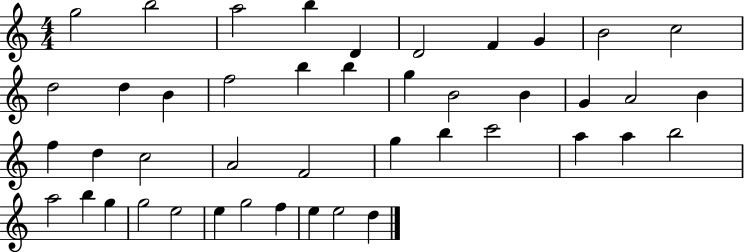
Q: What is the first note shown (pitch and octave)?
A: G5